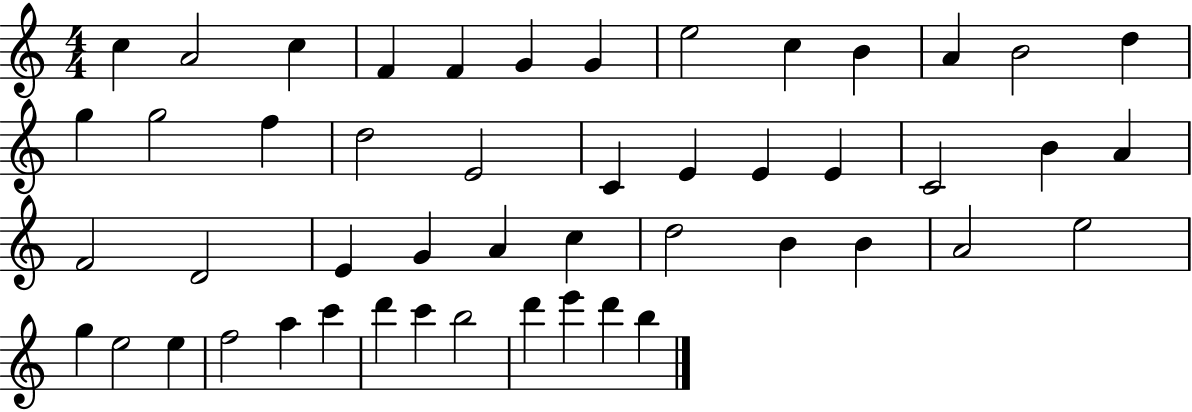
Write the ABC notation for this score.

X:1
T:
M:4/4
L:1/8
K:C
c2 A4 c2 | F2 F2 G2 G2 | e4 c2 B2 | A2 B4 d2 |
g2 g4 f2 | d4 E4 | C2 E2 E2 E2 | C4 B2 A2 |
F4 D4 | E2 G2 A2 c2 | d4 B2 B2 | A4 e4 |
g2 e4 e2 | f4 a2 c'2 | d'2 c'2 b4 | d'2 e'2 d'2 b2 |]